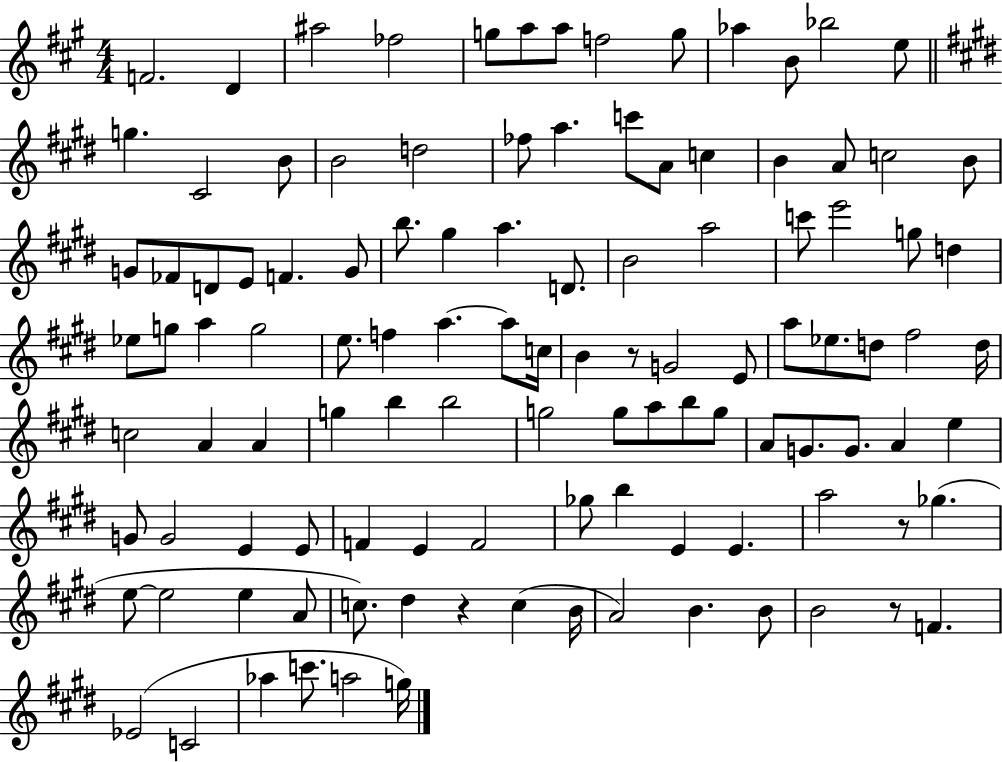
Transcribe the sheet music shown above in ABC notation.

X:1
T:
M:4/4
L:1/8
K:A
=F6 D2 | ^a4 _f4 | =g a a =f4 =g | _a2 B _b4 e ||
K:E
=g3 C4 B | B4 =d4 | _f a3 =c' A =c2 | B2 A =c4 B |
=G _F =D E =F3 =G | b3/2 g2 a3 =D3/2 | B4 a4 | =c' e'4 =g =d2 |
_e =g a2 =g4 | e3/2 =f2 a3- a =c/2 | B2 z =G4 E | a _e3/2 =d f4 =d/2 |
=c4 A2 A2 | =g2 b2 b4 | =g4 =g a b =g | A =G3/2 =G3/2 A2 e2 |
=G =G4 E2 E | =F2 E2 =F4 | _g b2 E2 E3 | a4 z (_g3 |
e- e4 e2 A | =c3/2) d2 z2 (=c2 B/2 | A4) B3 B | B4 z =F3 |
(_E4 =C4 | _a2 =c'3/2 =a4 =g/2) |]